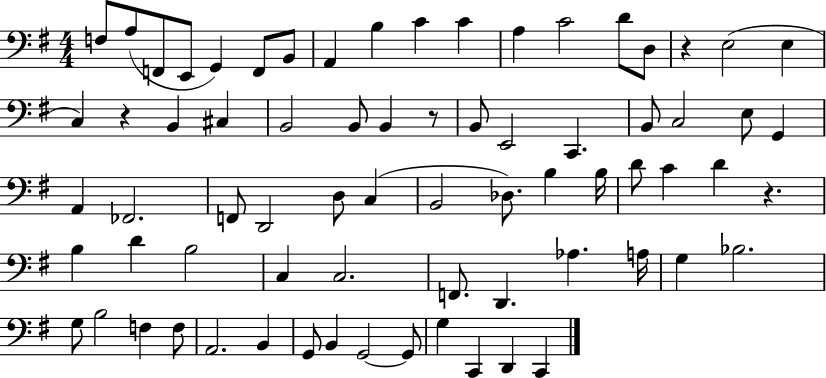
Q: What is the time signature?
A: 4/4